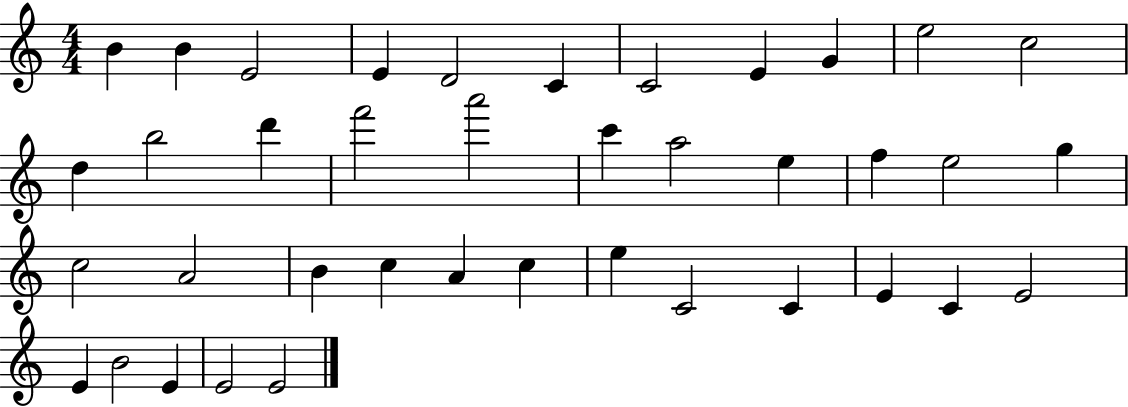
X:1
T:
M:4/4
L:1/8
K:C
B2 B2 E4 | E2 D4 C2 | C4 E2 G2 | e4 c4 |
d2 b4 d'2 | f'4 a'4 | c'2 a4 e2 | f2 e4 g2 |
c4 A4 | B2 c2 A2 c2 | e2 C4 C2 | E2 C2 E4 |
E2 B4 E2 | E4 E4 |]